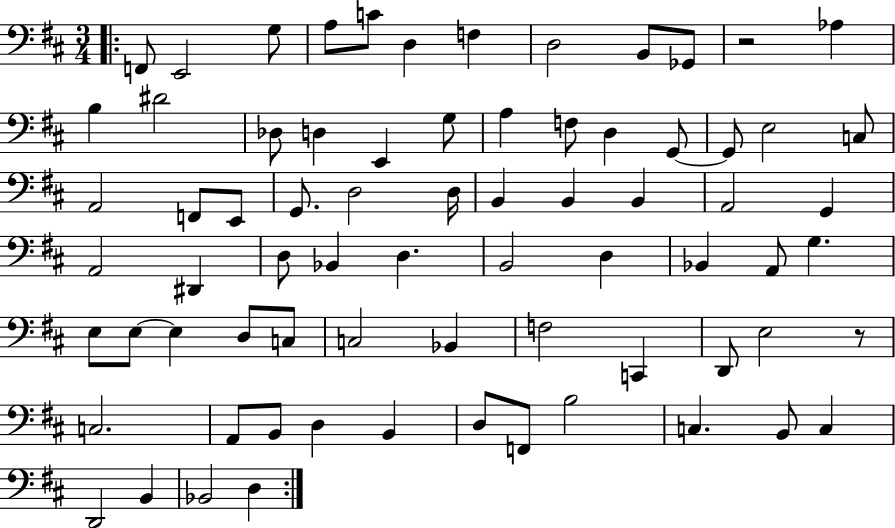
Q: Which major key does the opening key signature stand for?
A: D major